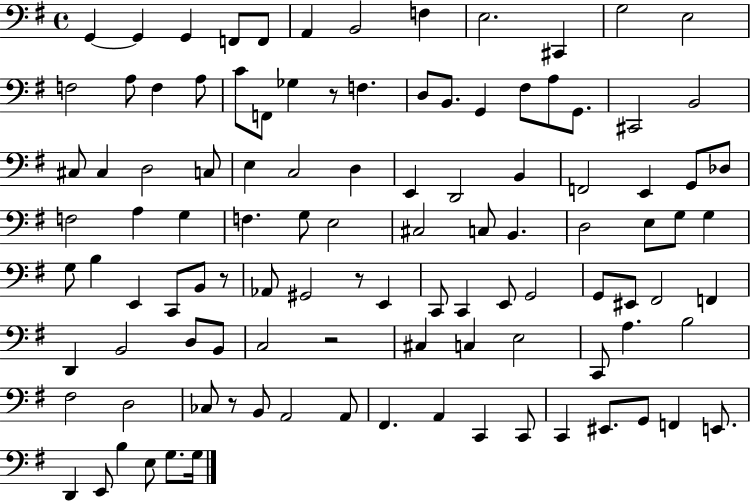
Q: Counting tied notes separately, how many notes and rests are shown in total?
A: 108